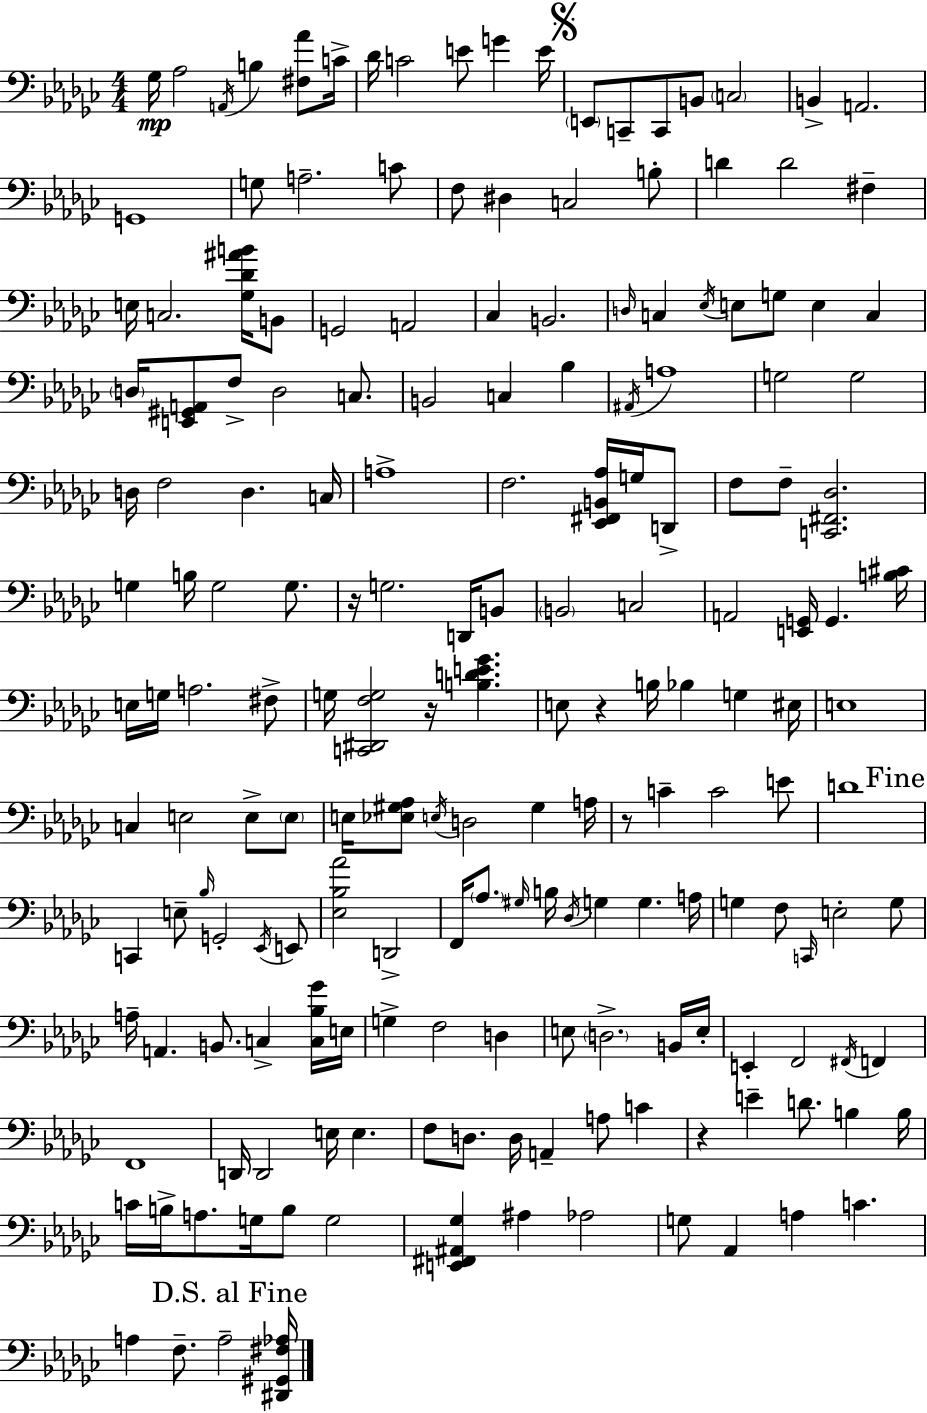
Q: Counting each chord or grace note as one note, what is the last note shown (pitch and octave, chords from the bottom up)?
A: [D#2,G#2,F#3,Ab3]